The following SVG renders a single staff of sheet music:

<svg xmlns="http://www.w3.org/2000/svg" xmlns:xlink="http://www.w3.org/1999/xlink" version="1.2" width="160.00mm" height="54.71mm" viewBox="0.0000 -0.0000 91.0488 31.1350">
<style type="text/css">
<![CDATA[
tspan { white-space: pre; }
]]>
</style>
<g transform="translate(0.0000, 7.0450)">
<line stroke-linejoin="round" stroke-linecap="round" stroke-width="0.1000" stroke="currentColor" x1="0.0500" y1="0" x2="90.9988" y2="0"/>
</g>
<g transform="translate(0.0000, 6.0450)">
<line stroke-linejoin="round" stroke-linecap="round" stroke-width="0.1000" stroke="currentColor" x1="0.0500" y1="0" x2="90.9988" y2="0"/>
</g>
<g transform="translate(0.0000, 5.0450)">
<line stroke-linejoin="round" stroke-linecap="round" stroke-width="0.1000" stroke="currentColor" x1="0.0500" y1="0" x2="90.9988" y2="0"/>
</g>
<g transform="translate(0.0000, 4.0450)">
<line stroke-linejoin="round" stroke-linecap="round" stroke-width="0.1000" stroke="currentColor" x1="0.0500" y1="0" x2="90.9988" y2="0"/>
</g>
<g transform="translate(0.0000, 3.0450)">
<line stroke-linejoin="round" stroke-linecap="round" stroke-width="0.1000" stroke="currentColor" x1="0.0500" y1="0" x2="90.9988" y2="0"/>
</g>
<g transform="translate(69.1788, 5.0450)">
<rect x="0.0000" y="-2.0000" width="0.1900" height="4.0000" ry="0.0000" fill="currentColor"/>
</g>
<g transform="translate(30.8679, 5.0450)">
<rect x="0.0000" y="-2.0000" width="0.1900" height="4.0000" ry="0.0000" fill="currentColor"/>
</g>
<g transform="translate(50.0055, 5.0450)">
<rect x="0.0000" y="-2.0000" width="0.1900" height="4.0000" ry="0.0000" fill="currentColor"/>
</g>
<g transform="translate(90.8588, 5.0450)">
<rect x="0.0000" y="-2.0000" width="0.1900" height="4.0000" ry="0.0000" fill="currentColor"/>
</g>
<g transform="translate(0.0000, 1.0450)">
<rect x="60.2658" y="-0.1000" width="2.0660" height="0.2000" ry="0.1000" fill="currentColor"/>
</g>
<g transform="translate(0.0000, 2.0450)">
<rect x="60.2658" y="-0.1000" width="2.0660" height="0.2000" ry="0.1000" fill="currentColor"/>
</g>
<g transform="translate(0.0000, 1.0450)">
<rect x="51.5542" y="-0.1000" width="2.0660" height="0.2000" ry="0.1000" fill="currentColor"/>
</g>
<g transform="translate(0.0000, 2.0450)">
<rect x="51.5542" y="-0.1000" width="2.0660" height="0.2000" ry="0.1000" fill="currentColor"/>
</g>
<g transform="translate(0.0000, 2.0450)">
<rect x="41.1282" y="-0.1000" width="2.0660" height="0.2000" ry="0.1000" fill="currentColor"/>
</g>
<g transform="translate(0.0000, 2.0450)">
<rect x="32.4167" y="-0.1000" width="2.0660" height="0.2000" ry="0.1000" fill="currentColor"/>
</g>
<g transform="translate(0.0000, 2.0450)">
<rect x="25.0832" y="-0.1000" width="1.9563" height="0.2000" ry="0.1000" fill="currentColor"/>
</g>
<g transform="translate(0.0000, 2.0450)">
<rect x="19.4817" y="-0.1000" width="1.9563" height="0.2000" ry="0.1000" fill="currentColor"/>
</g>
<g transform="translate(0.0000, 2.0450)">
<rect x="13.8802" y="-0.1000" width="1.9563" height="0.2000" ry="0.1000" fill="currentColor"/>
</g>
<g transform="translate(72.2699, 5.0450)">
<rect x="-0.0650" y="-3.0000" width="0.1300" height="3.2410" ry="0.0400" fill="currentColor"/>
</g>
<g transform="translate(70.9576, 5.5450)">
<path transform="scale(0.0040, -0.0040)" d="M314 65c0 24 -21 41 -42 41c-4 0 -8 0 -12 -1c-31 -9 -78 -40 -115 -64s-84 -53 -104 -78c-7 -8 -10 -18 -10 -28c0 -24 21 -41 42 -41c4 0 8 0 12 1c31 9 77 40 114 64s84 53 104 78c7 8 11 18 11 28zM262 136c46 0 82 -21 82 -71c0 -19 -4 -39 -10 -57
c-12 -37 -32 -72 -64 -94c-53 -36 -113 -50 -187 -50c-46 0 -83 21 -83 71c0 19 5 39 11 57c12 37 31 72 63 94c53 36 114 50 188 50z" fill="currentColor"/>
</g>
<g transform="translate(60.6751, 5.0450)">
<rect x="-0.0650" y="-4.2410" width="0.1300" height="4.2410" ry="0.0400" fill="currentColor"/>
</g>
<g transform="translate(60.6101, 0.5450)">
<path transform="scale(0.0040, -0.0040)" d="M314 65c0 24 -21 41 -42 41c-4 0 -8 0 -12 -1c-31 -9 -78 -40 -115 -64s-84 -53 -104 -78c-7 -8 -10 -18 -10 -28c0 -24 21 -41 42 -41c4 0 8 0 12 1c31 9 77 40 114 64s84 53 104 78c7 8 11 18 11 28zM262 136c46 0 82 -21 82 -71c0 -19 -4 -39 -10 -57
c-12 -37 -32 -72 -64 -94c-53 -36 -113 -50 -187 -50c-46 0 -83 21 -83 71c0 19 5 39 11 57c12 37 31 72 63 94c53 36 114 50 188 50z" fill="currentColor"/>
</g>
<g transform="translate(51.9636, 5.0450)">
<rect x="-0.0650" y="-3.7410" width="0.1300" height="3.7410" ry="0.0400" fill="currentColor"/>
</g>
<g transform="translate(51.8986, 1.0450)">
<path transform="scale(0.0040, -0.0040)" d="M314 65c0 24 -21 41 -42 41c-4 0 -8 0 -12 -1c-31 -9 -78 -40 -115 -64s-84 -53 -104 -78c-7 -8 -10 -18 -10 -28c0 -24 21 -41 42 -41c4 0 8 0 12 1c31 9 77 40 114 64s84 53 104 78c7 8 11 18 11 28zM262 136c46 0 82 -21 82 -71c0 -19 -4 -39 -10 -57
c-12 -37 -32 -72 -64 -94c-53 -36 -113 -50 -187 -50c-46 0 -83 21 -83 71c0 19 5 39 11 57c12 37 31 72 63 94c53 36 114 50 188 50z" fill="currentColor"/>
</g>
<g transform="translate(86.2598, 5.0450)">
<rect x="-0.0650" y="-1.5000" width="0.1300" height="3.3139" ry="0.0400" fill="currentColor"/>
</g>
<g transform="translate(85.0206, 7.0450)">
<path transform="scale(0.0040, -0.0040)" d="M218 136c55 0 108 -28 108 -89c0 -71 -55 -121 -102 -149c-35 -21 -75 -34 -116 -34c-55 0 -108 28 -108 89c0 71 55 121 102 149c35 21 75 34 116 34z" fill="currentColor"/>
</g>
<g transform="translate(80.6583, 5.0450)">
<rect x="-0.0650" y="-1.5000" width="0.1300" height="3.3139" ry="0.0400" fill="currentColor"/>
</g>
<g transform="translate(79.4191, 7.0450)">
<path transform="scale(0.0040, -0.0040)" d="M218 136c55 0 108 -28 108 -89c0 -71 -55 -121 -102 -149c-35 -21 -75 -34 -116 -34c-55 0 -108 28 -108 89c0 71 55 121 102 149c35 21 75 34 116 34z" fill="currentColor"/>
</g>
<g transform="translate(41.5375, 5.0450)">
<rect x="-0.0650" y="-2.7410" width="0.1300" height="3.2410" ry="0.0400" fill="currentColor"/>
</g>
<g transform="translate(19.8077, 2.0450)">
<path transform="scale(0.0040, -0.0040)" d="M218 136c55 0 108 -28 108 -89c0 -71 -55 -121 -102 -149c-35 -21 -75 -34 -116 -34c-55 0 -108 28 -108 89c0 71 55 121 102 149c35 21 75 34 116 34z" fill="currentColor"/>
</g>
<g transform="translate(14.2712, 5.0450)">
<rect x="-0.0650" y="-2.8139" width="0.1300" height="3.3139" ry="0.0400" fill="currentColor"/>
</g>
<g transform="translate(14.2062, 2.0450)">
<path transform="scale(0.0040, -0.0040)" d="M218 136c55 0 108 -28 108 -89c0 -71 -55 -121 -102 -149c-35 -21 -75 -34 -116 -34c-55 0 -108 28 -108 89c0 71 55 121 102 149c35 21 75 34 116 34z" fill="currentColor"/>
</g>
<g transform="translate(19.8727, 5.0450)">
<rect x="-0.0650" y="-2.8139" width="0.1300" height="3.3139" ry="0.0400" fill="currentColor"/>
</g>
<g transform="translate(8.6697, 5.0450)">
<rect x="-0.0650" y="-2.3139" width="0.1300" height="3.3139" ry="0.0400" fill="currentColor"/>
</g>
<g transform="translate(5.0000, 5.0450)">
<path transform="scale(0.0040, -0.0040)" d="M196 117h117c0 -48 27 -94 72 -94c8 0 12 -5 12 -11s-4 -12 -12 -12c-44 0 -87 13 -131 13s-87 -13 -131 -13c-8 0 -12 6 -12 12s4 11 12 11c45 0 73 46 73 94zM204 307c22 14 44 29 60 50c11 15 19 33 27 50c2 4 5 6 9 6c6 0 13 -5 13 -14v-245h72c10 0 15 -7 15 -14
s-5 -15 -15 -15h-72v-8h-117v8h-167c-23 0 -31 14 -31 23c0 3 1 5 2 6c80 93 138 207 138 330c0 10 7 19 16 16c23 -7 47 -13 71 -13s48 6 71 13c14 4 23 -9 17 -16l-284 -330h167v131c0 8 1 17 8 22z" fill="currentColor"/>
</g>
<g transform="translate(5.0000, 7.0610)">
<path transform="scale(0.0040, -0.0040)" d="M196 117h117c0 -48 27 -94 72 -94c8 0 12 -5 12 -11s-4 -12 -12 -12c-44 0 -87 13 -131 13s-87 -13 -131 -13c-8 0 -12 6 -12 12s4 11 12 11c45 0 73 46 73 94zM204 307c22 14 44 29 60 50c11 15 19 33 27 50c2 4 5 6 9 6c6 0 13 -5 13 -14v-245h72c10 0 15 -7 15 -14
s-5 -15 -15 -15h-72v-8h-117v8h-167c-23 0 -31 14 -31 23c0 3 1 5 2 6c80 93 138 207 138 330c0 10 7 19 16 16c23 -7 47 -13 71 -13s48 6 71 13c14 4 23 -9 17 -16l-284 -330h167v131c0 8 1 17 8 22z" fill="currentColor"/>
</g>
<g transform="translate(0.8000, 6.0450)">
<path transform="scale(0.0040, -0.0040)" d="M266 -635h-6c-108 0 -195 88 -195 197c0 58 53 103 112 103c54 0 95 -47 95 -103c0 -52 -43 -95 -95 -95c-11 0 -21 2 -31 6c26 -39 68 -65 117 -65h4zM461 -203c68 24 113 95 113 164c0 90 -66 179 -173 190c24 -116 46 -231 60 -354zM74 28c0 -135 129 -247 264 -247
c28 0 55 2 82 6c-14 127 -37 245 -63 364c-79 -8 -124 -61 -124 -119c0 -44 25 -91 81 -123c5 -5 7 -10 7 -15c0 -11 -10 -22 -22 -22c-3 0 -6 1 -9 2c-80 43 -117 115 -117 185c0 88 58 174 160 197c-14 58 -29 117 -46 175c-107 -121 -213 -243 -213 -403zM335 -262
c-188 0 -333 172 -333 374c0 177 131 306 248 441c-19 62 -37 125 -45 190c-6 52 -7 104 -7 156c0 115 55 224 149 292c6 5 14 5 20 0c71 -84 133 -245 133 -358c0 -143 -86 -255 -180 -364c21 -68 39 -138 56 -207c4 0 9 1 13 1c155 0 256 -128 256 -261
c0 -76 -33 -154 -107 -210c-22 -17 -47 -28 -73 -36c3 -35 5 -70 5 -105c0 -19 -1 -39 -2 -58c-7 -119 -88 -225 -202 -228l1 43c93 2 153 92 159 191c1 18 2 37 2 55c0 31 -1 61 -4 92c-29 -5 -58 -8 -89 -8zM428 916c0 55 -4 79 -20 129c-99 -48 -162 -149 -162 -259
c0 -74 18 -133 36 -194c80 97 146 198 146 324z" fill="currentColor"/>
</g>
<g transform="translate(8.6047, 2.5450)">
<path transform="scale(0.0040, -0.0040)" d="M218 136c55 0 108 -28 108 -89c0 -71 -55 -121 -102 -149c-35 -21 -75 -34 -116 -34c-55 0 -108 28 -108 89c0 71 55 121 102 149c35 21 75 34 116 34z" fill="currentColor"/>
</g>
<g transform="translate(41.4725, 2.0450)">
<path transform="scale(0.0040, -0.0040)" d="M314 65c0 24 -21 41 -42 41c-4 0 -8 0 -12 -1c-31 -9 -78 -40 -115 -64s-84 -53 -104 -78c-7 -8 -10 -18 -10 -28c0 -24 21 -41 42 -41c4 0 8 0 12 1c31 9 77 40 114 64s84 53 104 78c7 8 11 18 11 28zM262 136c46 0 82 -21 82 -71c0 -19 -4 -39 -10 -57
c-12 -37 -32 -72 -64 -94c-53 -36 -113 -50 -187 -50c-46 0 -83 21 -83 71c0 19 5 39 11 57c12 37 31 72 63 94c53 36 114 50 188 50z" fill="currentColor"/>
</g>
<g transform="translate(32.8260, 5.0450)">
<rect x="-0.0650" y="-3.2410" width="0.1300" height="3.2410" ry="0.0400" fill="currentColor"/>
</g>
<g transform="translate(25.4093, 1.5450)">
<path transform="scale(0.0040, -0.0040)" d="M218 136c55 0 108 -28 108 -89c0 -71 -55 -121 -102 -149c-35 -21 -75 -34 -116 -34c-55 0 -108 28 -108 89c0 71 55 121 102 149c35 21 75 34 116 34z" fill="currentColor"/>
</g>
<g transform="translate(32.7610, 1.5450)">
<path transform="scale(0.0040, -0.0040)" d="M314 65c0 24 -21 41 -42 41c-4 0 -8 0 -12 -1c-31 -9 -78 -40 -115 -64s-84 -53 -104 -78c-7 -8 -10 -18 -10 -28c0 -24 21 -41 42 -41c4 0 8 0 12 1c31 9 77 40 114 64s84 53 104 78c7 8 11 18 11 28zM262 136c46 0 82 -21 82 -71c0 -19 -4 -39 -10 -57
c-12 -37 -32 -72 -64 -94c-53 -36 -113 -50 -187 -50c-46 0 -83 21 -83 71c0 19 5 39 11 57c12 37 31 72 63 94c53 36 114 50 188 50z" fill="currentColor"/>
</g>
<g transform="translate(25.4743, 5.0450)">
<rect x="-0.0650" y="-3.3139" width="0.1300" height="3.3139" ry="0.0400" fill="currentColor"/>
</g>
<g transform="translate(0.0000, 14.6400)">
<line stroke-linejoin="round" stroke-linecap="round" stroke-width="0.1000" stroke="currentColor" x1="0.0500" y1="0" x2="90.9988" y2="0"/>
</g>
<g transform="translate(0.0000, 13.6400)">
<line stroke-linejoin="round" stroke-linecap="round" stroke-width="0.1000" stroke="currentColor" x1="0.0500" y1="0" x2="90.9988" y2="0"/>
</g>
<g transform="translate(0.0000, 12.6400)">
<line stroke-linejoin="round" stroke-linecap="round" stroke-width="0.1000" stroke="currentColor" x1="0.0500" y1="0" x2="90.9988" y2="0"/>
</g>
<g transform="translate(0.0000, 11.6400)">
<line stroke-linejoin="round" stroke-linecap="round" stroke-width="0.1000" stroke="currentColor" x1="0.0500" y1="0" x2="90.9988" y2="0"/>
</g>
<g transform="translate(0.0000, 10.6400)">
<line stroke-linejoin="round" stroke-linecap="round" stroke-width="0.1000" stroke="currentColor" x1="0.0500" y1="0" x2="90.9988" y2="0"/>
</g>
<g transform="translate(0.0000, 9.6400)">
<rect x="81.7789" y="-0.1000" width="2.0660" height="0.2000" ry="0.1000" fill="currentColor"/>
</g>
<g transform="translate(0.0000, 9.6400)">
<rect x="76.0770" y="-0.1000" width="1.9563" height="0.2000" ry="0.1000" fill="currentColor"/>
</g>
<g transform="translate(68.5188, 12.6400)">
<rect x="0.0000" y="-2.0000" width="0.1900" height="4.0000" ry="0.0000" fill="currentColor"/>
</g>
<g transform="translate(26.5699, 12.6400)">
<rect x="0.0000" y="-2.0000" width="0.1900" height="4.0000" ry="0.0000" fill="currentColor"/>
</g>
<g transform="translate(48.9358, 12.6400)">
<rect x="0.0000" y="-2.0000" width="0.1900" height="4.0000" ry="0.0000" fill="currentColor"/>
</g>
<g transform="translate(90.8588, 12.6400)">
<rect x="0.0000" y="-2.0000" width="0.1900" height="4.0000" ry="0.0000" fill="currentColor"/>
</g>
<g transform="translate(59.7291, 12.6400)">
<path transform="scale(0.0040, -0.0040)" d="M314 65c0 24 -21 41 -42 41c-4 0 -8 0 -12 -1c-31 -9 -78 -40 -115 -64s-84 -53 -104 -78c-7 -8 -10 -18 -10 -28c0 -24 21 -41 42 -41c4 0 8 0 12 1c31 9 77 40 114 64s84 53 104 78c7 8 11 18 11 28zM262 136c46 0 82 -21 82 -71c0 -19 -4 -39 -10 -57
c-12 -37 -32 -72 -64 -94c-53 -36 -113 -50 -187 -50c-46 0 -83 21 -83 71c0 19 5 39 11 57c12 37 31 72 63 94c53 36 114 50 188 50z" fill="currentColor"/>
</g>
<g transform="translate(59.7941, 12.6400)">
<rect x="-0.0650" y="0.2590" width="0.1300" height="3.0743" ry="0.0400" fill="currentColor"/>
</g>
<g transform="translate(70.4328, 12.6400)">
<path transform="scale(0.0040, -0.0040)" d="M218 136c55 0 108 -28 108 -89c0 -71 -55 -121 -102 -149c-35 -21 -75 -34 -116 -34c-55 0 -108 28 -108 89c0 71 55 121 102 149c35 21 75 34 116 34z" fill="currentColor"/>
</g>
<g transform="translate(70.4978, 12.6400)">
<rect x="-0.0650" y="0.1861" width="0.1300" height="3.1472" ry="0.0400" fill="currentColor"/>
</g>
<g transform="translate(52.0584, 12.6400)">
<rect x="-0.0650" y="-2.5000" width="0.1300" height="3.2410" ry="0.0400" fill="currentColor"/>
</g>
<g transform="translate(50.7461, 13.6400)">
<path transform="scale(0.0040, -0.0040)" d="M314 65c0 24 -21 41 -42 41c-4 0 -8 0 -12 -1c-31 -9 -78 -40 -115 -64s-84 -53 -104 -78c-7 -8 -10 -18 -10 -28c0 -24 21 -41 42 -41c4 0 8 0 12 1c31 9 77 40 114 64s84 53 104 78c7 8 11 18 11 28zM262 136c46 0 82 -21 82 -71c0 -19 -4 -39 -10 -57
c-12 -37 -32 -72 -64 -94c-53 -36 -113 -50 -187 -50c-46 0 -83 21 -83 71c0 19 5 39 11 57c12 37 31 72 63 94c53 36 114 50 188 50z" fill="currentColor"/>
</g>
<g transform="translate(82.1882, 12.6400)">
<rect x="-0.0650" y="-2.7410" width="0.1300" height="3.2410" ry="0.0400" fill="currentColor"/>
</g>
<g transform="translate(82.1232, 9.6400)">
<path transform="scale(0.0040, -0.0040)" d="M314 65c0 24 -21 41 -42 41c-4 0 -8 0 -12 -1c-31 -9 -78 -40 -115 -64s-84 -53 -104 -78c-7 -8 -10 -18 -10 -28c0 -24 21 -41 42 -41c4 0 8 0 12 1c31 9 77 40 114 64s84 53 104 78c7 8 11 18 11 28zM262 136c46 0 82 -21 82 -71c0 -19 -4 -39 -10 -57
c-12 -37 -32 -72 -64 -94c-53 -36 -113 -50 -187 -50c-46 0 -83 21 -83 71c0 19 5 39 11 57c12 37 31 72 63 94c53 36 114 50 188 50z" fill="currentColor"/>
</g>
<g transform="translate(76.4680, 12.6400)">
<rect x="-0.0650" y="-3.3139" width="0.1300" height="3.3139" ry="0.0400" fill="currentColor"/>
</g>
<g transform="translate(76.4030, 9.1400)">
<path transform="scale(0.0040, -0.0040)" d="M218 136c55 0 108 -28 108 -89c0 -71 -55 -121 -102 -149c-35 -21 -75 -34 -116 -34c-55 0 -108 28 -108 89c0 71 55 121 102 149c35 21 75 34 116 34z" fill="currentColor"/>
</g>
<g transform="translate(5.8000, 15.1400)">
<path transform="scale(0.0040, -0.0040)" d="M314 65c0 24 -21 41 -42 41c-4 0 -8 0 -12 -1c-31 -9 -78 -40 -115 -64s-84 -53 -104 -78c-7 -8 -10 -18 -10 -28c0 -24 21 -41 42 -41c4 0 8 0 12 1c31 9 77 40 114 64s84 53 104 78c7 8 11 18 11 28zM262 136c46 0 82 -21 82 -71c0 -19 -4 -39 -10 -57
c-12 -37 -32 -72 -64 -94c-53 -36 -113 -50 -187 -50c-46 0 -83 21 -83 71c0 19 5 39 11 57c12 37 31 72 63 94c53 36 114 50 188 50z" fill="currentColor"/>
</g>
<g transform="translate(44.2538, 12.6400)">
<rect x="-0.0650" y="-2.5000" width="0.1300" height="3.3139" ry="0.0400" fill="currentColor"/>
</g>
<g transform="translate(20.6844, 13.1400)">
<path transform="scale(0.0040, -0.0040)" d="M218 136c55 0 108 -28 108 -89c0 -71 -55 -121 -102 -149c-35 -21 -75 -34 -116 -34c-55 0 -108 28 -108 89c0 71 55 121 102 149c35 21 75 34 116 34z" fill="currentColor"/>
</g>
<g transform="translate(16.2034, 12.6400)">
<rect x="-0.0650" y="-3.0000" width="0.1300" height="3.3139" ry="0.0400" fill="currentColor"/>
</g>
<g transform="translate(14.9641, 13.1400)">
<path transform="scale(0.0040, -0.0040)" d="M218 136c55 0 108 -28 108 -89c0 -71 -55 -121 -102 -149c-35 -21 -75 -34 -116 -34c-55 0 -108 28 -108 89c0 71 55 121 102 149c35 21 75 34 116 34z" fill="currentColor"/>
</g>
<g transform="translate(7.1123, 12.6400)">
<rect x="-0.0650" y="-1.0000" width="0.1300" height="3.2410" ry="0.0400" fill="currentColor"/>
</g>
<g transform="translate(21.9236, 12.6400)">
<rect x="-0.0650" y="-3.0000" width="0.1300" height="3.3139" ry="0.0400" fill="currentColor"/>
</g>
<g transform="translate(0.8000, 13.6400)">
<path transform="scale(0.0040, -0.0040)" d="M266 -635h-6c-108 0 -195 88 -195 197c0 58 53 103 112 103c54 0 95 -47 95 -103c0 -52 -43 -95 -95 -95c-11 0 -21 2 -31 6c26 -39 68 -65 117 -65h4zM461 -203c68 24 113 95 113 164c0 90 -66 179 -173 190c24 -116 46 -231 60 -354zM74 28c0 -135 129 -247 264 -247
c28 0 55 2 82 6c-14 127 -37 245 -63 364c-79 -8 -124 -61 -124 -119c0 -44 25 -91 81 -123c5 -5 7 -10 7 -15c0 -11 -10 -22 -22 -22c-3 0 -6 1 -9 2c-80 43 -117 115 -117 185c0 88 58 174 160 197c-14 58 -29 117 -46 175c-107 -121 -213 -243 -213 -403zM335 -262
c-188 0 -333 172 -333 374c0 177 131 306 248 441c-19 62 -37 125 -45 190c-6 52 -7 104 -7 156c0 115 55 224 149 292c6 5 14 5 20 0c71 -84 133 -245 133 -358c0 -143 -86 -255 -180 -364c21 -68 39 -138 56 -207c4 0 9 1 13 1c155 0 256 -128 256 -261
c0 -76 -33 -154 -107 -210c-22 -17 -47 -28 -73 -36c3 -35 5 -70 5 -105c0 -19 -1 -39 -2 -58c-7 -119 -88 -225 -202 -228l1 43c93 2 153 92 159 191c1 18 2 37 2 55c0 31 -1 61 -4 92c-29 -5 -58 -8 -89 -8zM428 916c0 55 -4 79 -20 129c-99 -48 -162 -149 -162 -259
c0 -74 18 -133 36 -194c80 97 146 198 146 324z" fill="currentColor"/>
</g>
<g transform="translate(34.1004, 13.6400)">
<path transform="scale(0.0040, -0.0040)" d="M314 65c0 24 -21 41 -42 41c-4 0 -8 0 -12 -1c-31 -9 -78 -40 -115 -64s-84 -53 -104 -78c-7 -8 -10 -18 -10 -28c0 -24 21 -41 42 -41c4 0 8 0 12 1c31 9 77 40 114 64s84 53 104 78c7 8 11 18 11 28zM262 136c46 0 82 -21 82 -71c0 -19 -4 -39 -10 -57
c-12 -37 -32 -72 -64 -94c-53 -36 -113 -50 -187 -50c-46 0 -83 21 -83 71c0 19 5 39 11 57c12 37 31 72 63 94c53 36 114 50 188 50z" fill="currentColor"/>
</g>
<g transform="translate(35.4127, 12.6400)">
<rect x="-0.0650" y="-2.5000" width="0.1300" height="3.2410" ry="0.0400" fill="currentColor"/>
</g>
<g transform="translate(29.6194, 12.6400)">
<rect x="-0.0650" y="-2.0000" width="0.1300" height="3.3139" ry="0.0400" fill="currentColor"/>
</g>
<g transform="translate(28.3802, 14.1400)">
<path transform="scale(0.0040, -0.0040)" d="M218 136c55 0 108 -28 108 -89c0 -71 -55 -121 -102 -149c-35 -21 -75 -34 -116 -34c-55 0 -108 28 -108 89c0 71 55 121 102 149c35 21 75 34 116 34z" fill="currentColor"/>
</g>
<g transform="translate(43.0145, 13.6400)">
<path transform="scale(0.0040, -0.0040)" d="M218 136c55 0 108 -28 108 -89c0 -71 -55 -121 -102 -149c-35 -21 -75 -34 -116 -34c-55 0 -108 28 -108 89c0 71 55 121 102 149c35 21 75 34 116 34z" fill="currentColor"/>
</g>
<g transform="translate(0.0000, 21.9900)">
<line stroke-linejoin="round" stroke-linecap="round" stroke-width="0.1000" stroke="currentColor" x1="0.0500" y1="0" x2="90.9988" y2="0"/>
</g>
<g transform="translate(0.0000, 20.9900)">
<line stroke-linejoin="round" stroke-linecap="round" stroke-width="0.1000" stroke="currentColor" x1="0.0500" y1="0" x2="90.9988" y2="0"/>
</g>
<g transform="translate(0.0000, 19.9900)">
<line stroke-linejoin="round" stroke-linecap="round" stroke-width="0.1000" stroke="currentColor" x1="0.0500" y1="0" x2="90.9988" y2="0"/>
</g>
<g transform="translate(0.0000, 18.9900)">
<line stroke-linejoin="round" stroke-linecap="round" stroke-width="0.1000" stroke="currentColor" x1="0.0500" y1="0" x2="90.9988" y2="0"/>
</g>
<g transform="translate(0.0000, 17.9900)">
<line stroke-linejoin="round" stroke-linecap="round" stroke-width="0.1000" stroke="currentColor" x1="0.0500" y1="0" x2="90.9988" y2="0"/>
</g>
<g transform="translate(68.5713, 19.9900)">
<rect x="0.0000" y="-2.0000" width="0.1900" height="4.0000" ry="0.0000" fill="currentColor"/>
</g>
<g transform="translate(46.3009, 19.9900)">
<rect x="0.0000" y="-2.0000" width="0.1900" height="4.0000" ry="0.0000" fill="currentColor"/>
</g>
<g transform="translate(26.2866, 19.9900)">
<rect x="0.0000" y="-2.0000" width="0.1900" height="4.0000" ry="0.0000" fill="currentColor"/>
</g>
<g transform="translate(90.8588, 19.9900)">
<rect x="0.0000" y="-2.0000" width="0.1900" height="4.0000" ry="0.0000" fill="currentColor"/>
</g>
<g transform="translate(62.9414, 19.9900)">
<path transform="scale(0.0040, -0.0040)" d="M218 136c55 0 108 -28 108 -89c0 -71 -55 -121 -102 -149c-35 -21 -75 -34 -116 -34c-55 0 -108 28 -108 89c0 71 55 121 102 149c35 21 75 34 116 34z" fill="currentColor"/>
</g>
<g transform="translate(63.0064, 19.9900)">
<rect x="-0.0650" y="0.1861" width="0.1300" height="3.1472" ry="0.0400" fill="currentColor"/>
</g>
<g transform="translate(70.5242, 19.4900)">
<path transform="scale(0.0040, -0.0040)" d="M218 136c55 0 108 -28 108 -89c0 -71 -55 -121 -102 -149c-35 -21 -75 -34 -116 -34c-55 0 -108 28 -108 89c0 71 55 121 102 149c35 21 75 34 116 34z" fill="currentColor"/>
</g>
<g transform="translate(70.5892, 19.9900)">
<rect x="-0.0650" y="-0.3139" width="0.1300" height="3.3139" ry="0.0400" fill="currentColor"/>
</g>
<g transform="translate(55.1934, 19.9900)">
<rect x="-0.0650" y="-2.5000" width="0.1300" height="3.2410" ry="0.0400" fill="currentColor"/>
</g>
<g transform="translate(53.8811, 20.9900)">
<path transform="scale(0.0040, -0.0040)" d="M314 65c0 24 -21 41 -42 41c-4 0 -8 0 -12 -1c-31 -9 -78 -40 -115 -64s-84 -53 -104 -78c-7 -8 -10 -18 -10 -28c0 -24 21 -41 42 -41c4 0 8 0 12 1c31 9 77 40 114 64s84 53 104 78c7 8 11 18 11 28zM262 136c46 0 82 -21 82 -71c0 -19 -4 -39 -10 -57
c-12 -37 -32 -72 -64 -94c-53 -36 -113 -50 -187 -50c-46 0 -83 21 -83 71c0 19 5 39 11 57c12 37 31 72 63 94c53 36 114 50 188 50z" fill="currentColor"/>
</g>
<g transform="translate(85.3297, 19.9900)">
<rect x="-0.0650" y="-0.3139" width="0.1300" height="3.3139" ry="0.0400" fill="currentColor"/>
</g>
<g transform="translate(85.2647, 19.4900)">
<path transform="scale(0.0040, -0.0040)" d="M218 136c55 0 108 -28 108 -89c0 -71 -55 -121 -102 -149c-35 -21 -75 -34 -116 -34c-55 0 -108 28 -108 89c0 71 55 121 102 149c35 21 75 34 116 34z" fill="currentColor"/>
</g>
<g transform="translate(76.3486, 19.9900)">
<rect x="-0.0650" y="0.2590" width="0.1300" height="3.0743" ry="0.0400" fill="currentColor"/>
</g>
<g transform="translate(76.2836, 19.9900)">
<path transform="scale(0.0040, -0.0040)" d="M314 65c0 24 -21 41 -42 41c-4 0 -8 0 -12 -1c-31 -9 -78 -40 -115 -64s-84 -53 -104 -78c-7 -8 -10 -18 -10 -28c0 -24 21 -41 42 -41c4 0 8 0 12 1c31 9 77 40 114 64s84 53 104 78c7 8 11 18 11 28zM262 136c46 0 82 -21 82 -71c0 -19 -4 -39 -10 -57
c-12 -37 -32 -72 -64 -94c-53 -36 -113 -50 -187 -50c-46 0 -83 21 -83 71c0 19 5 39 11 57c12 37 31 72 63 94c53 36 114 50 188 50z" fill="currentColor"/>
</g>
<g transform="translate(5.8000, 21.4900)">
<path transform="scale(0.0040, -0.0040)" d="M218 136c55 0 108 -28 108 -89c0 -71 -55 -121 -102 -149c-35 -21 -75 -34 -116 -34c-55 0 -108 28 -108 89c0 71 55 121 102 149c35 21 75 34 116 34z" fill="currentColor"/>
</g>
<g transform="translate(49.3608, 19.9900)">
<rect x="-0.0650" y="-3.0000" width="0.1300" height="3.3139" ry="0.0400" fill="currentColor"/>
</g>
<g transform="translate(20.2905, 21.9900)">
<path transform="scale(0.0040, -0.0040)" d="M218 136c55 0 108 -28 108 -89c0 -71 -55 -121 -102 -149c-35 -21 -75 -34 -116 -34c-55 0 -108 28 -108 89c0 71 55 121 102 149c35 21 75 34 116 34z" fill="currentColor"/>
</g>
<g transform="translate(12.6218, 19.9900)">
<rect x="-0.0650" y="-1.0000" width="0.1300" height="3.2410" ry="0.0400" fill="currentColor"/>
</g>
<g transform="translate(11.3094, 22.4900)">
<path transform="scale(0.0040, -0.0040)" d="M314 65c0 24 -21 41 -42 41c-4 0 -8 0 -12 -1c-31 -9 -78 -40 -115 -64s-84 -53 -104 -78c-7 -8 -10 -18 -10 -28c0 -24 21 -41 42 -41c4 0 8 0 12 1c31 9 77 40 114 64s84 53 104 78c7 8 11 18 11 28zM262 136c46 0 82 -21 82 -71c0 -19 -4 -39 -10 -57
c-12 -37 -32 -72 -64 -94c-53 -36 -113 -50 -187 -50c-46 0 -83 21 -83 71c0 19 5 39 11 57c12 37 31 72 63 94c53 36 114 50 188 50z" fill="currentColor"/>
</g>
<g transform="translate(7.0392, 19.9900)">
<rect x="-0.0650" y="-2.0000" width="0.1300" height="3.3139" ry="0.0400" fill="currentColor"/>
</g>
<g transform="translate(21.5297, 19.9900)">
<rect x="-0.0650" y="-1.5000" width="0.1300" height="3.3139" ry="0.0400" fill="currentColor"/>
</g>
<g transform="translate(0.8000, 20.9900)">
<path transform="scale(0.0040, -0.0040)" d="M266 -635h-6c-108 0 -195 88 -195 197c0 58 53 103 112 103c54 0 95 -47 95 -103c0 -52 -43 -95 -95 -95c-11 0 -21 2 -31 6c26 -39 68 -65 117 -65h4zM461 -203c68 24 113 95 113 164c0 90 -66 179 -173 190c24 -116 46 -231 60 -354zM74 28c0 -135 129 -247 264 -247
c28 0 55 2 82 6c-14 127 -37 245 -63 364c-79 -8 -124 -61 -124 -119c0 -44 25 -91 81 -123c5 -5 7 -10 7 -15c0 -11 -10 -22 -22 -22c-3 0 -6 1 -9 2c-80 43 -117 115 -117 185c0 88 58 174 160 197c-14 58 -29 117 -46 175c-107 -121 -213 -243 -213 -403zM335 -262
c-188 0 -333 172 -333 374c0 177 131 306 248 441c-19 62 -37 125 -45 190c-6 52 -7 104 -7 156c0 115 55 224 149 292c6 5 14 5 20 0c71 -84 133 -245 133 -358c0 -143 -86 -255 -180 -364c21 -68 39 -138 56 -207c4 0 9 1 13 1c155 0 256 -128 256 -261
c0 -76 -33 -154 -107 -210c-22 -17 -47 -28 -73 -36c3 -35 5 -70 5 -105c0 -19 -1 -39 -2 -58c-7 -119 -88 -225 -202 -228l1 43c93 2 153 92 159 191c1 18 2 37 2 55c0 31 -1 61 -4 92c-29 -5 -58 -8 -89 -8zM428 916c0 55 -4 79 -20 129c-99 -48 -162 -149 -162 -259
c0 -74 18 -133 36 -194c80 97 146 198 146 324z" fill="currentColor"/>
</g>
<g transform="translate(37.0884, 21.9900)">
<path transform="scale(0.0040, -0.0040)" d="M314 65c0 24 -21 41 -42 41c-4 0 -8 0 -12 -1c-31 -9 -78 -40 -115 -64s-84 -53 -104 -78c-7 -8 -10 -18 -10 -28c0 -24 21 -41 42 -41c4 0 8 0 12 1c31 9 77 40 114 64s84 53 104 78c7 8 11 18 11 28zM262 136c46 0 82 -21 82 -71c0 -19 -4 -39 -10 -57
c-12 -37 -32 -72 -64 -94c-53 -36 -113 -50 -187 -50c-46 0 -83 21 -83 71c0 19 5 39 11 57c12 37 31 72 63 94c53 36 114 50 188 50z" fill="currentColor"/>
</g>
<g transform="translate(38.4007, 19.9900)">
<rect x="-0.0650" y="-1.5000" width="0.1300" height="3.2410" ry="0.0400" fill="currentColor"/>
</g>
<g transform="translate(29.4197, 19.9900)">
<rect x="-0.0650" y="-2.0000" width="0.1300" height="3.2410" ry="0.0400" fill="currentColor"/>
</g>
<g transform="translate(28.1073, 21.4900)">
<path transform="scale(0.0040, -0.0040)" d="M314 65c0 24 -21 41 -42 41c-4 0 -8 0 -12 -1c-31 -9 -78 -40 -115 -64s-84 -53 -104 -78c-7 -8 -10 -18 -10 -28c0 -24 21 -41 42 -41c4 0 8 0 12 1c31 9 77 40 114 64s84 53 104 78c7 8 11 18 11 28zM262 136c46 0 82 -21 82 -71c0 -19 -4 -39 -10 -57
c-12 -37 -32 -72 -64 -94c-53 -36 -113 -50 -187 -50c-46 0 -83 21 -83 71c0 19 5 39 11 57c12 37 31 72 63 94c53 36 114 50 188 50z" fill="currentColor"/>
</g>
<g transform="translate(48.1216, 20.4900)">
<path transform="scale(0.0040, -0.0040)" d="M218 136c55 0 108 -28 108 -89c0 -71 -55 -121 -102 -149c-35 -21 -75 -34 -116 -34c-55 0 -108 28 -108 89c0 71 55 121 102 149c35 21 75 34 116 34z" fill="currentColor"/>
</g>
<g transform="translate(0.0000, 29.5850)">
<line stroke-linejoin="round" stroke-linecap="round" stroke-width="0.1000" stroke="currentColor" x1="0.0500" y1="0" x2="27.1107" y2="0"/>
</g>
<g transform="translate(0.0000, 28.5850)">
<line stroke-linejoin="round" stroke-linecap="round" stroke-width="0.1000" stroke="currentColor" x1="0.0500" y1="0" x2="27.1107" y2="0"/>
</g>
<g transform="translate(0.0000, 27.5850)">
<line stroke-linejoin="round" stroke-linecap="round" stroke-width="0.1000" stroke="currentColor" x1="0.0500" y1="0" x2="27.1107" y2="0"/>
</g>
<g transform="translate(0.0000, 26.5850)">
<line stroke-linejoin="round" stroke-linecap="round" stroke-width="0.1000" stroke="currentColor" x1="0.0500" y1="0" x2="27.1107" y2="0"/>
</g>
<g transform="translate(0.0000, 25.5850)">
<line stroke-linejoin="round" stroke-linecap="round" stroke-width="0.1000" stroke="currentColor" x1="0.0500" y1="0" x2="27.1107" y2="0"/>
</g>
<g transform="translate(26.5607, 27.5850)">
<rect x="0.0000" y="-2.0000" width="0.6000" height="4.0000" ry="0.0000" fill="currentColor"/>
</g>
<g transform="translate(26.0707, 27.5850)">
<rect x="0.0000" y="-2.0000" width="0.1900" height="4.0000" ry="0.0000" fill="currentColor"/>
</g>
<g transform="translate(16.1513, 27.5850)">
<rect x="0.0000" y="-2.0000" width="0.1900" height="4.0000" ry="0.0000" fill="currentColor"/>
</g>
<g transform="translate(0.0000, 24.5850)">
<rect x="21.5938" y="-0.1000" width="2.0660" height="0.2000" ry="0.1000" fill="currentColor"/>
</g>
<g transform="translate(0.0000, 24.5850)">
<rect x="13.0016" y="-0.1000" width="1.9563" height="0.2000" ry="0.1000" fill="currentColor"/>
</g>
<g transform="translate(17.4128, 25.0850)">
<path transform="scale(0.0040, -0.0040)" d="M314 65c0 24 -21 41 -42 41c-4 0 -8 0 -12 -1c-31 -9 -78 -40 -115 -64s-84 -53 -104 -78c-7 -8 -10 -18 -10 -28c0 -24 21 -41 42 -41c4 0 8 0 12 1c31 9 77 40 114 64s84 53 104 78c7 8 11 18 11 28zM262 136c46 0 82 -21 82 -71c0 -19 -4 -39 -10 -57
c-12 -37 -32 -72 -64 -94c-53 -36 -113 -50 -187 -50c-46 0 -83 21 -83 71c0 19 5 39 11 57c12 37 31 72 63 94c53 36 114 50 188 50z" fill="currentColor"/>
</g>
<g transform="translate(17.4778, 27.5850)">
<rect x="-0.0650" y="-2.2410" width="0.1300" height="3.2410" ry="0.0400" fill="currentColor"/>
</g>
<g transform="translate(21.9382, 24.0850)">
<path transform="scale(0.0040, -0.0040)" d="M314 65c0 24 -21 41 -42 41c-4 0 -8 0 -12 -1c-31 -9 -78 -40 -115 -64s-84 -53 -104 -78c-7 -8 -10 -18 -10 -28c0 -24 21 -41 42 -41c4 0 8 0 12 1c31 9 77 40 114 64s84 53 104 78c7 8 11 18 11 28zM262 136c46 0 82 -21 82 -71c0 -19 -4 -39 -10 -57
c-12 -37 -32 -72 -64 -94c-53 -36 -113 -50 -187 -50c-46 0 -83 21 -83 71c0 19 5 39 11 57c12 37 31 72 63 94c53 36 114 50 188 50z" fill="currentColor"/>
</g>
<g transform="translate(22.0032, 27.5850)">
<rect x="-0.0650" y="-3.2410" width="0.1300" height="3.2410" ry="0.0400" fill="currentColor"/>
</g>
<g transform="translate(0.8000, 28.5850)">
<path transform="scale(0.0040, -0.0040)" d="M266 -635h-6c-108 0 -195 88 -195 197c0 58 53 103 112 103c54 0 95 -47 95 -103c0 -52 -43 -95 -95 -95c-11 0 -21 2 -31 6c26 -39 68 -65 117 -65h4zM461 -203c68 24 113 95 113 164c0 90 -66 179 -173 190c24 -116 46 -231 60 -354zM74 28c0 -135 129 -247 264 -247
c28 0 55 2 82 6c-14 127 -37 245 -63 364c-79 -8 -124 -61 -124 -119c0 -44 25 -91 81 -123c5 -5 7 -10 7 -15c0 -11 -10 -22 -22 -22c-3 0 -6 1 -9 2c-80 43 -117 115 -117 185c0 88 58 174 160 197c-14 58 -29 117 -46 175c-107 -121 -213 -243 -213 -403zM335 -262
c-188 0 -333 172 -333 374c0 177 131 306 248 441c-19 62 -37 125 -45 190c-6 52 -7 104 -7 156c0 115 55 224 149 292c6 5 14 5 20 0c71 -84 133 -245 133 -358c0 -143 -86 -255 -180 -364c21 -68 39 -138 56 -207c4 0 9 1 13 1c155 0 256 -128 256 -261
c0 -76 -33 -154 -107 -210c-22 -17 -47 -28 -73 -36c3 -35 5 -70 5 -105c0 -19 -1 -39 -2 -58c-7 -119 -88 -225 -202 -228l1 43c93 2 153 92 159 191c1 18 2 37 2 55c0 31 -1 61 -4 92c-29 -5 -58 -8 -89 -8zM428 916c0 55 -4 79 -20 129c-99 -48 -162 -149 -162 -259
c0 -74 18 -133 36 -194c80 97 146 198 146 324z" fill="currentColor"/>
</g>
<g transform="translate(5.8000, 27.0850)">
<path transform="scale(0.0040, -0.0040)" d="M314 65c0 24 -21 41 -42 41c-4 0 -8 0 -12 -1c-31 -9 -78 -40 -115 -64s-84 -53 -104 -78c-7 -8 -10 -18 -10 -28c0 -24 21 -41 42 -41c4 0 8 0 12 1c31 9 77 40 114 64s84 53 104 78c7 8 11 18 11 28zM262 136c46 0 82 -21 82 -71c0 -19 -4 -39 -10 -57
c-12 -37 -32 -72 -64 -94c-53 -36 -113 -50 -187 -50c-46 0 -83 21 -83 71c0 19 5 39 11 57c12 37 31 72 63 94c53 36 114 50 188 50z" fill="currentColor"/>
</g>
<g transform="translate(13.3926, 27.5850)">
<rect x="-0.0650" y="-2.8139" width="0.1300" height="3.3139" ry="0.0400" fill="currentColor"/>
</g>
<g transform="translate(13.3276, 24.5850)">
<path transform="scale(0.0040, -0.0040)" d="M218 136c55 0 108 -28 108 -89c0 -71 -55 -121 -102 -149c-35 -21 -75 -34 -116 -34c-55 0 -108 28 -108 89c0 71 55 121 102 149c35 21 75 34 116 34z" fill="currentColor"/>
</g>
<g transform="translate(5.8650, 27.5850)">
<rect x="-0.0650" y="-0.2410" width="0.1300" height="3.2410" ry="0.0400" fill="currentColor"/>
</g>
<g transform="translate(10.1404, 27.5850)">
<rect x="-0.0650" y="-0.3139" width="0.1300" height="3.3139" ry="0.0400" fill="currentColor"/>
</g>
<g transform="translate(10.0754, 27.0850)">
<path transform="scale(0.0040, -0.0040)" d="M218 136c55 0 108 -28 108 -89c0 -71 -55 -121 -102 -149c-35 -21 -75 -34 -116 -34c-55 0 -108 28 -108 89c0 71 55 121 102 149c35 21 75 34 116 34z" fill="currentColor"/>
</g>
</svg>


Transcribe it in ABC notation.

X:1
T:
M:4/4
L:1/8
K:C
g2 a2 a2 b2 | b4 a4 | c'4 d'4 | A4 E2 E2 |
D4 A2 A2 | F2 G4 G2 | G4 B4 | B2 b2 a4 |
F2 D4 E2 | F4 E4 | A2 G4 B2 | c2 B4 c2 |
c4 c2 a2 | g4 b4 |]